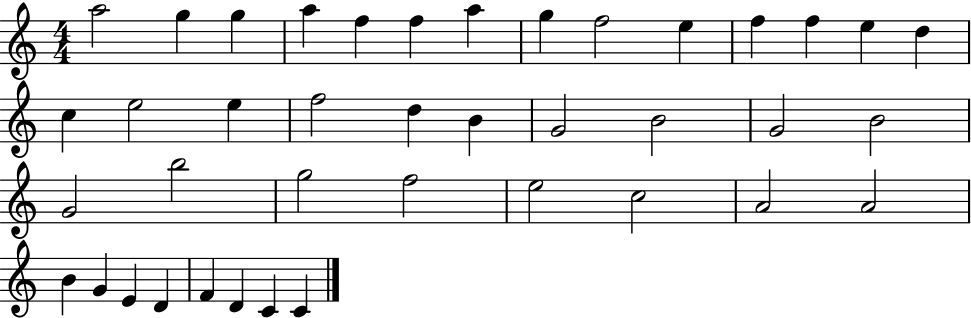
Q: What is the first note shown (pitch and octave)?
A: A5